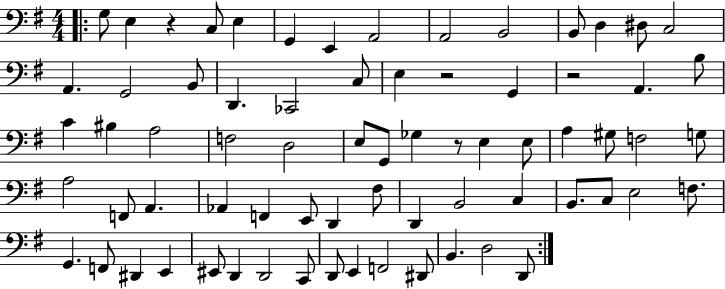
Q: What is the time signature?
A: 4/4